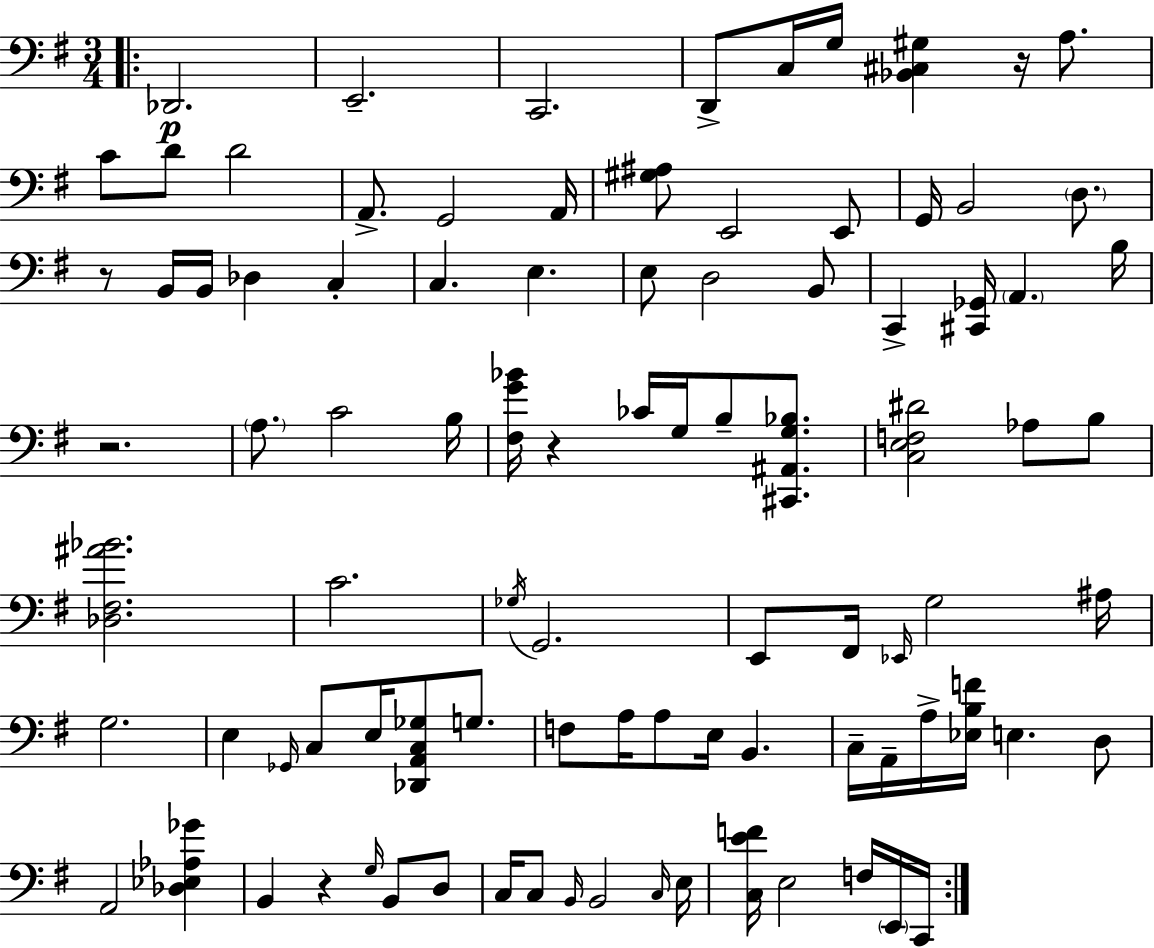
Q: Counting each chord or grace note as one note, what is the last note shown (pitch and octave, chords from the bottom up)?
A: C2